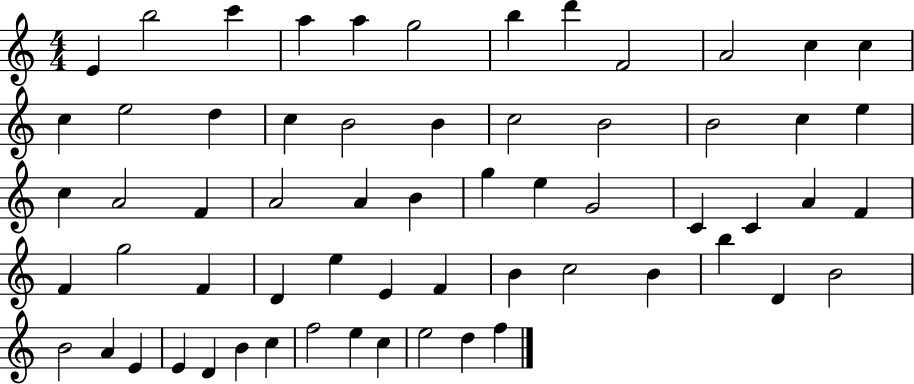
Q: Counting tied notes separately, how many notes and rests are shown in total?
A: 62